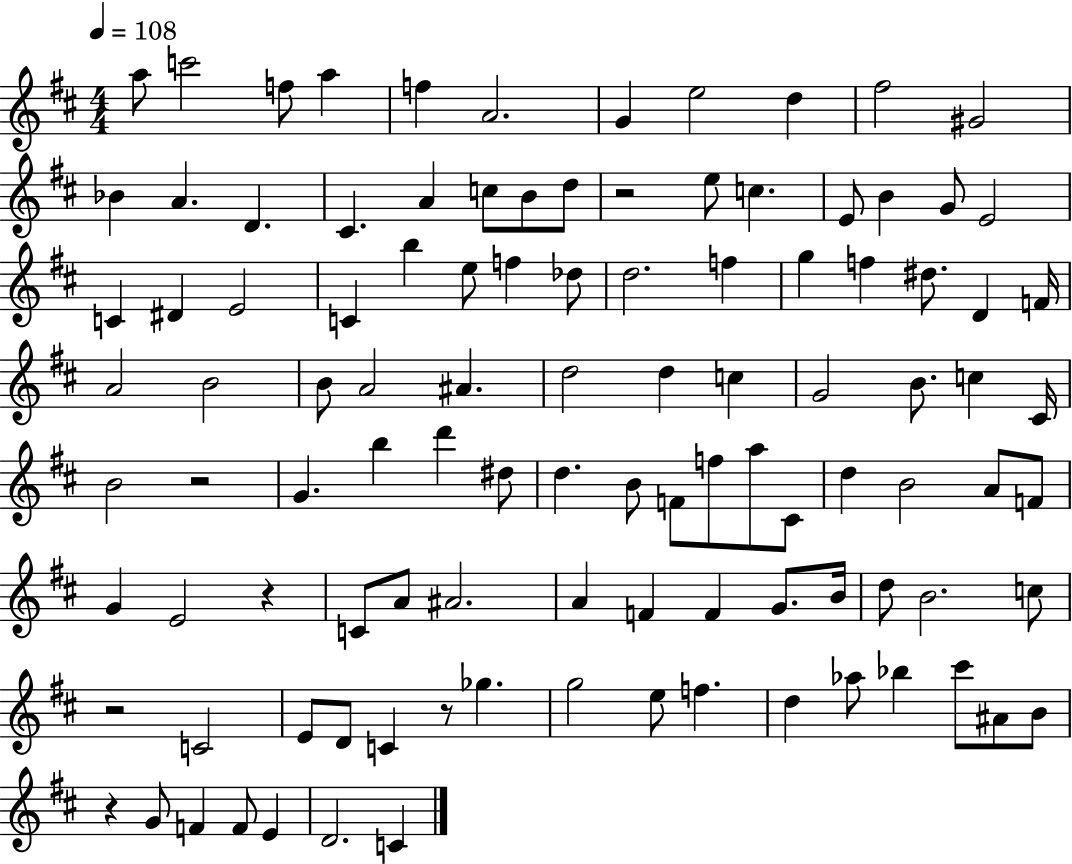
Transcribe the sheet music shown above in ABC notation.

X:1
T:
M:4/4
L:1/8
Q:1/4=108
K:D
a =c'4 =f a2 | =f2 A6 | G2 e4 d2 | f4 ^G4 |
_B2 A3 D3 | C3 A2 =c B d | z4 e =c3 | E B2 G E4 |
=C2 ^D2 E4 | =C2 b2 e =f2 _d | d6 =f2 | g2 =f2 ^d3/2 =D2 =F/2 |
A4 B4 | B A4 ^A3 | d4 d2 =c2 | G4 B3/2 =c2 ^C/2 |
B4 z4 | G3 b2 d'2 ^d | d3 B =F =f a C | d2 B4 A =F |
G2 E4 z2 | =C A ^A6 | A2 =F2 =F2 G3/2 B/2 | d B6 =c |
z4 =C4 | E D =C2 z _g3 | g4 e =f3 | d2 _a _b2 c' ^A =B |
z2 G =F2 =F E2 | D6 =C2 |]